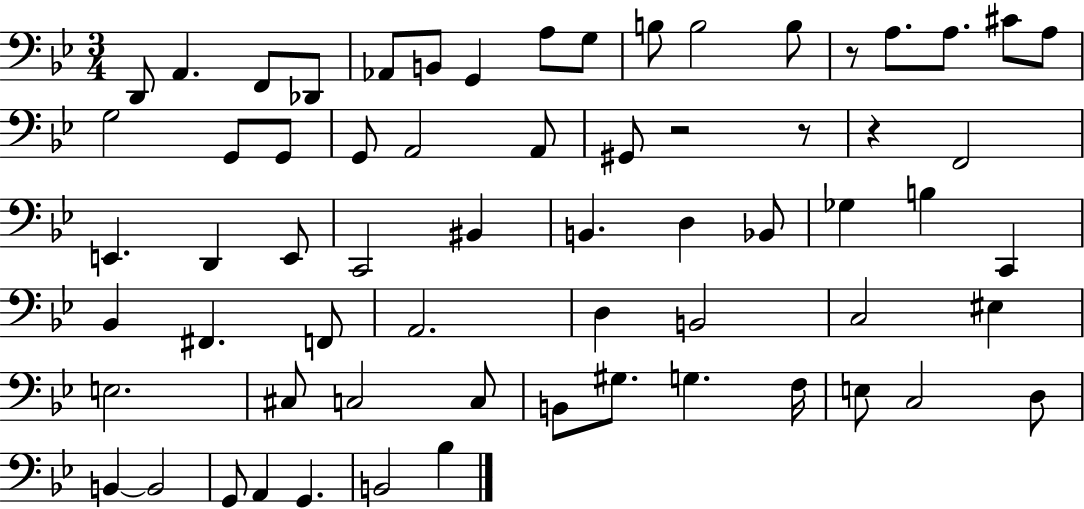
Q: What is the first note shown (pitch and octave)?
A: D2